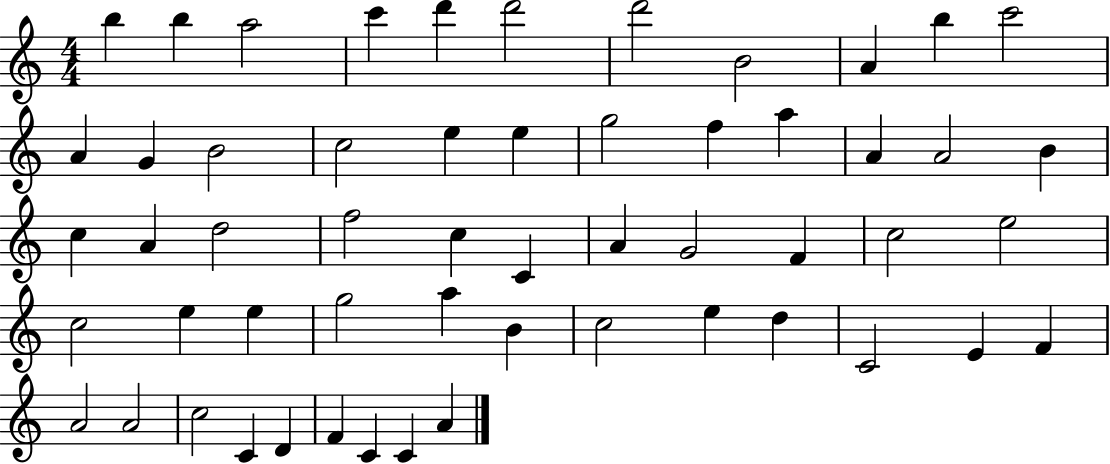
{
  \clef treble
  \numericTimeSignature
  \time 4/4
  \key c \major
  b''4 b''4 a''2 | c'''4 d'''4 d'''2 | d'''2 b'2 | a'4 b''4 c'''2 | \break a'4 g'4 b'2 | c''2 e''4 e''4 | g''2 f''4 a''4 | a'4 a'2 b'4 | \break c''4 a'4 d''2 | f''2 c''4 c'4 | a'4 g'2 f'4 | c''2 e''2 | \break c''2 e''4 e''4 | g''2 a''4 b'4 | c''2 e''4 d''4 | c'2 e'4 f'4 | \break a'2 a'2 | c''2 c'4 d'4 | f'4 c'4 c'4 a'4 | \bar "|."
}